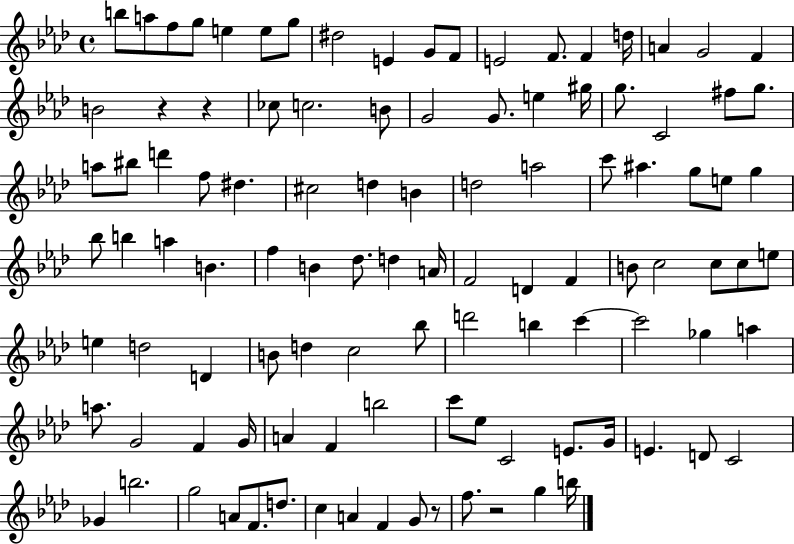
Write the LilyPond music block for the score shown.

{
  \clef treble
  \time 4/4
  \defaultTimeSignature
  \key aes \major
  b''8 a''8 f''8 g''8 e''4 e''8 g''8 | dis''2 e'4 g'8 f'8 | e'2 f'8. f'4 d''16 | a'4 g'2 f'4 | \break b'2 r4 r4 | ces''8 c''2. b'8 | g'2 g'8. e''4 gis''16 | g''8. c'2 fis''8 g''8. | \break a''8 bis''8 d'''4 f''8 dis''4. | cis''2 d''4 b'4 | d''2 a''2 | c'''8 ais''4. g''8 e''8 g''4 | \break bes''8 b''4 a''4 b'4. | f''4 b'4 des''8. d''4 a'16 | f'2 d'4 f'4 | b'8 c''2 c''8 c''8 e''8 | \break e''4 d''2 d'4 | b'8 d''4 c''2 bes''8 | d'''2 b''4 c'''4~ | c'''2 ges''4 a''4 | \break a''8. g'2 f'4 g'16 | a'4 f'4 b''2 | c'''8 ees''8 c'2 e'8. g'16 | e'4. d'8 c'2 | \break ges'4 b''2. | g''2 a'8 f'8. d''8. | c''4 a'4 f'4 g'8 r8 | f''8. r2 g''4 b''16 | \break \bar "|."
}